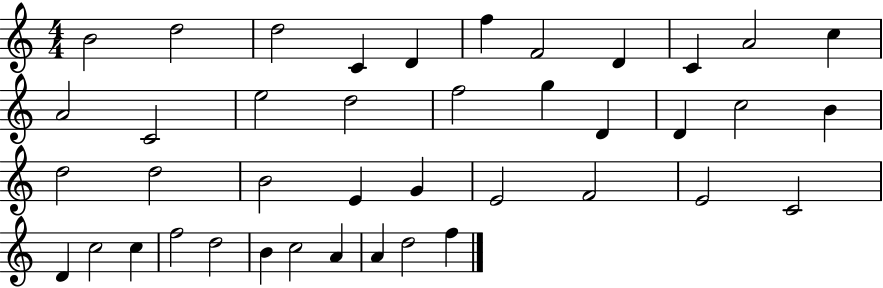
B4/h D5/h D5/h C4/q D4/q F5/q F4/h D4/q C4/q A4/h C5/q A4/h C4/h E5/h D5/h F5/h G5/q D4/q D4/q C5/h B4/q D5/h D5/h B4/h E4/q G4/q E4/h F4/h E4/h C4/h D4/q C5/h C5/q F5/h D5/h B4/q C5/h A4/q A4/q D5/h F5/q